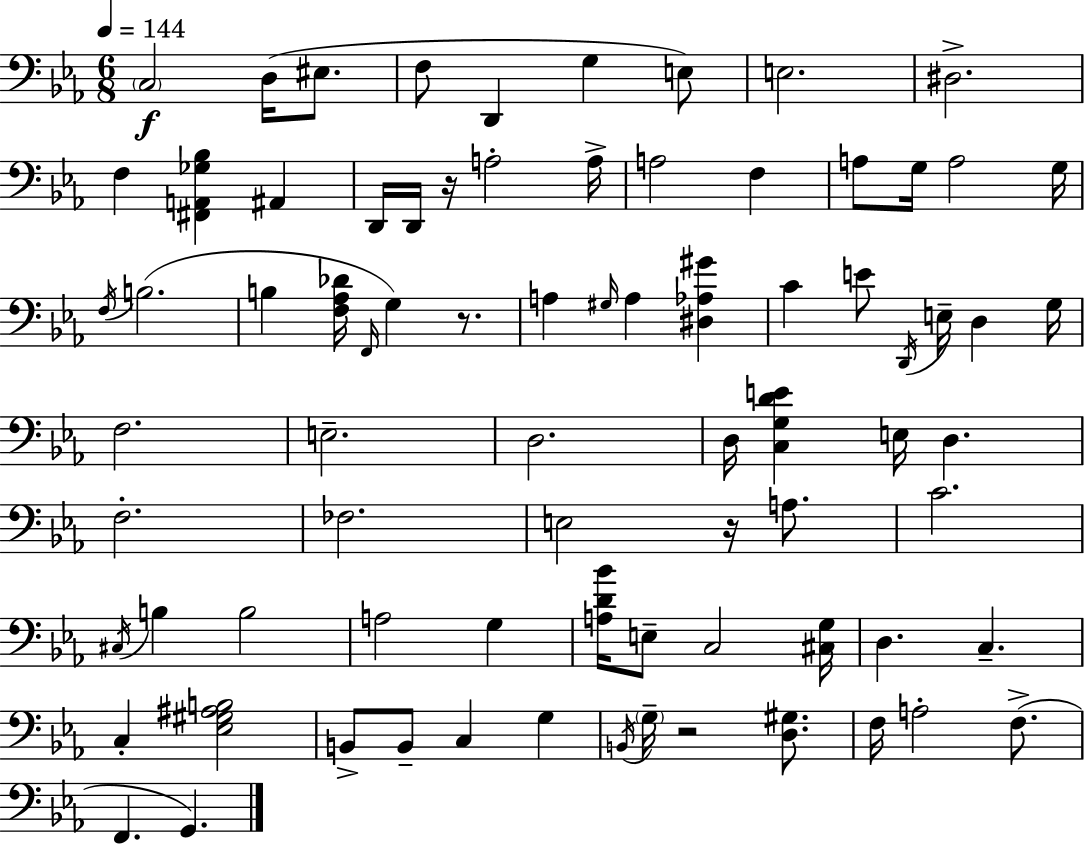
C3/h D3/s E#3/e. F3/e D2/q G3/q E3/e E3/h. D#3/h. F3/q [F#2,A2,Gb3,Bb3]/q A#2/q D2/s D2/s R/s A3/h A3/s A3/h F3/q A3/e G3/s A3/h G3/s {F3/s} B3/h. B3/q [F3,Ab3,Db4]/s {F2/s} G3/q R/e. A3/q {G#3/s} A3/q [D#3,Ab3,G#4]/q C4/q E4/e {D2/s} E3/s D3/q G3/s F3/h. E3/h. D3/h. D3/s [C3,G3,D4,E4]/q E3/s D3/q. F3/h. Fb3/h. E3/h R/s A3/e. C4/h. {C#3/s} B3/q B3/h A3/h G3/q [A3,D4,Bb4]/s E3/e C3/h [C#3,G3]/s D3/q. C3/q. C3/q [Eb3,G#3,A#3,B3]/h B2/e B2/e C3/q G3/q {B2/s} G3/s R/h [D3,G#3]/e. F3/s A3/h F3/e. F2/q. G2/q.